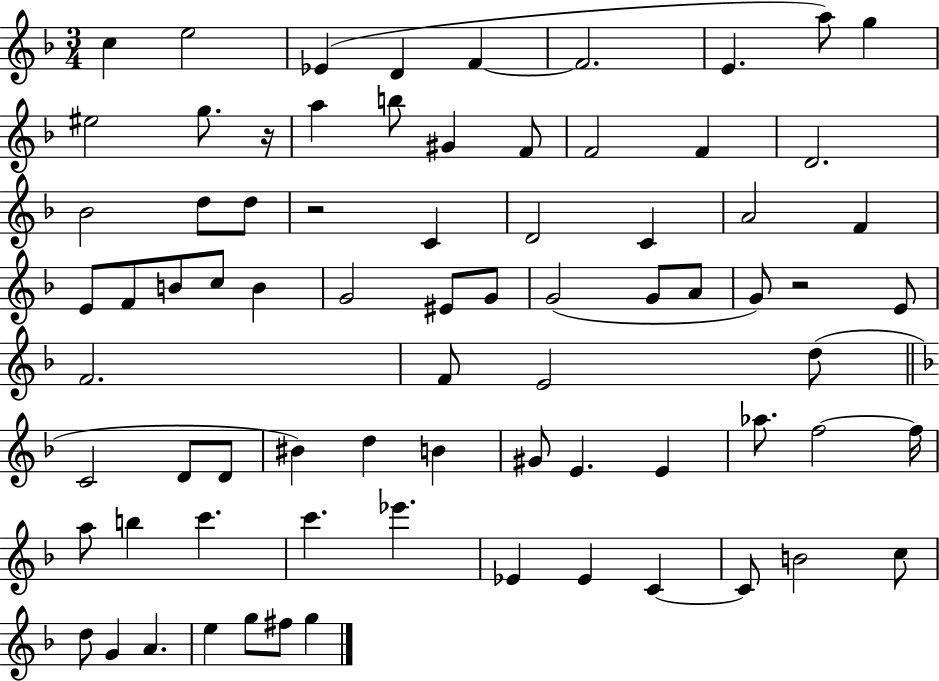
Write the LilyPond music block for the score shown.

{
  \clef treble
  \numericTimeSignature
  \time 3/4
  \key f \major
  c''4 e''2 | ees'4( d'4 f'4~ | f'2. | e'4. a''8) g''4 | \break eis''2 g''8. r16 | a''4 b''8 gis'4 f'8 | f'2 f'4 | d'2. | \break bes'2 d''8 d''8 | r2 c'4 | d'2 c'4 | a'2 f'4 | \break e'8 f'8 b'8 c''8 b'4 | g'2 eis'8 g'8 | g'2( g'8 a'8 | g'8) r2 e'8 | \break f'2. | f'8 e'2 d''8( | \bar "||" \break \key d \minor c'2 d'8 d'8 | bis'4) d''4 b'4 | gis'8 e'4. e'4 | aes''8. f''2~ f''16 | \break a''8 b''4 c'''4. | c'''4. ees'''4. | ees'4 ees'4 c'4~ | c'8 b'2 c''8 | \break d''8 g'4 a'4. | e''4 g''8 fis''8 g''4 | \bar "|."
}